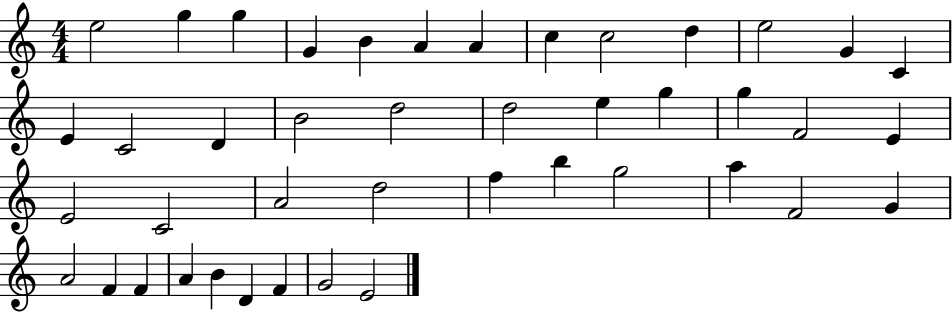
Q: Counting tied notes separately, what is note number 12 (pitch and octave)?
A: G4